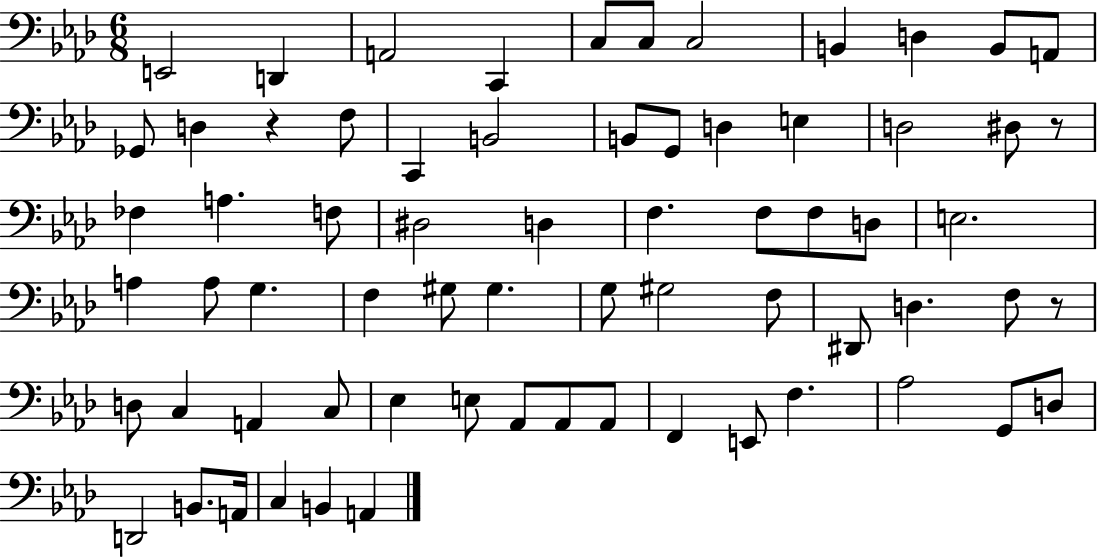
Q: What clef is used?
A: bass